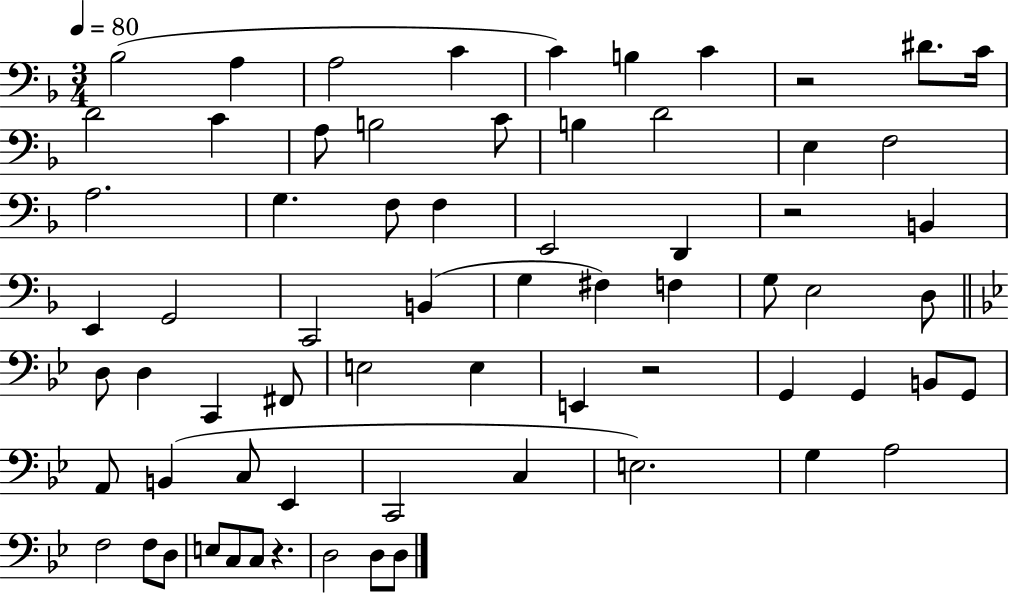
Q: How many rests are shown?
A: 4